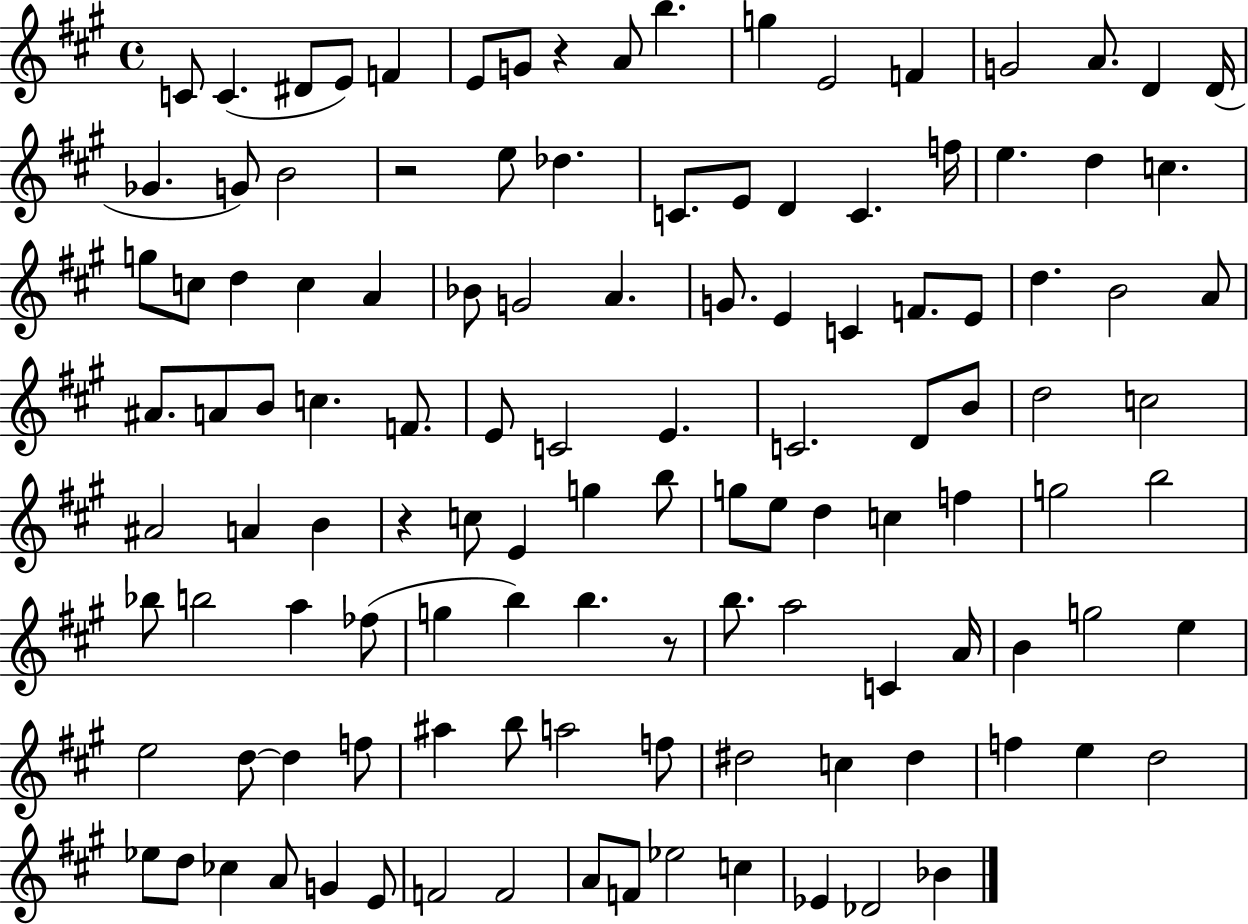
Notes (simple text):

C4/e C4/q. D#4/e E4/e F4/q E4/e G4/e R/q A4/e B5/q. G5/q E4/h F4/q G4/h A4/e. D4/q D4/s Gb4/q. G4/e B4/h R/h E5/e Db5/q. C4/e. E4/e D4/q C4/q. F5/s E5/q. D5/q C5/q. G5/e C5/e D5/q C5/q A4/q Bb4/e G4/h A4/q. G4/e. E4/q C4/q F4/e. E4/e D5/q. B4/h A4/e A#4/e. A4/e B4/e C5/q. F4/e. E4/e C4/h E4/q. C4/h. D4/e B4/e D5/h C5/h A#4/h A4/q B4/q R/q C5/e E4/q G5/q B5/e G5/e E5/e D5/q C5/q F5/q G5/h B5/h Bb5/e B5/h A5/q Fb5/e G5/q B5/q B5/q. R/e B5/e. A5/h C4/q A4/s B4/q G5/h E5/q E5/h D5/e D5/q F5/e A#5/q B5/e A5/h F5/e D#5/h C5/q D#5/q F5/q E5/q D5/h Eb5/e D5/e Cb5/q A4/e G4/q E4/e F4/h F4/h A4/e F4/e Eb5/h C5/q Eb4/q Db4/h Bb4/q